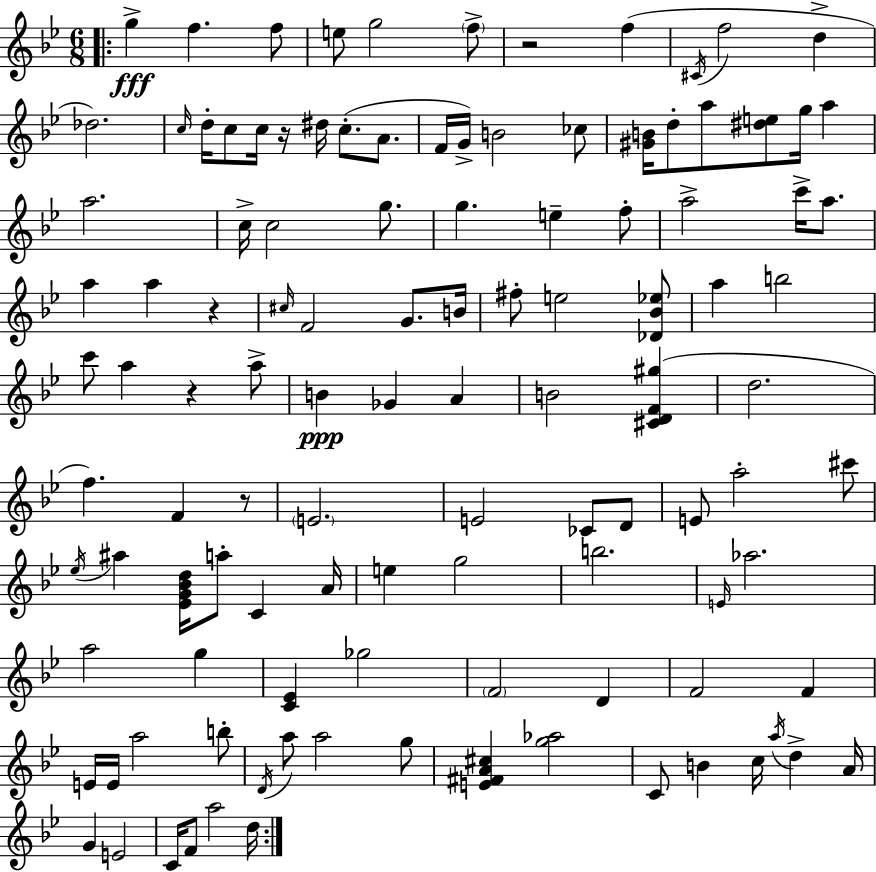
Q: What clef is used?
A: treble